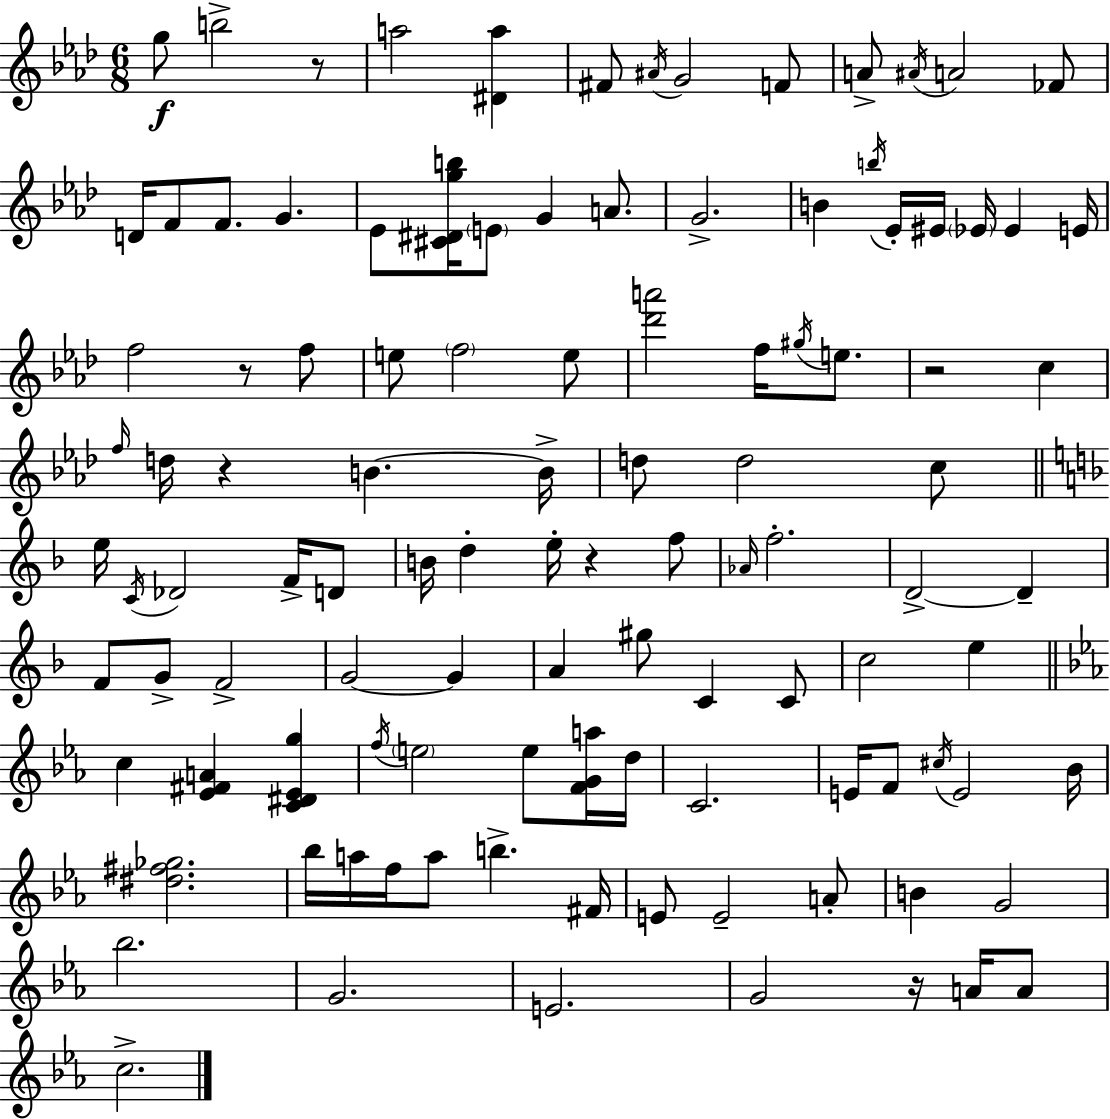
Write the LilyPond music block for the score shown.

{
  \clef treble
  \numericTimeSignature
  \time 6/8
  \key aes \major
  g''8\f b''2-> r8 | a''2 <dis' a''>4 | fis'8 \acciaccatura { ais'16 } g'2 f'8 | a'8-> \acciaccatura { ais'16 } a'2 fes'8 | \break d'16 f'8 f'8. g'4. | ees'8 <cis' dis' g'' b''>16 \parenthesize e'8 g'4 a'8. | g'2.-> | b'4 \acciaccatura { b''16 } ees'16-. eis'16 \parenthesize ees'16 ees'4 e'16 | \break f''2 r8 f''8 | e''8 \parenthesize f''2 e''8 | <des''' a'''>2 f''16 \acciaccatura { gis''16 } e''8. | r2 c''4 | \break \grace { f''16 } d''16 r4 b'4.~ b'16-> | d''8 d''2 c''8 | \bar "||" \break \key f \major e''16 \acciaccatura { c'16 } des'2 f'16-> d'8 | b'16 d''4-. e''16-. r4 f''8 | \grace { aes'16 } f''2.-. | d'2->~ d'4-- | \break f'8 g'8-> f'2-> | g'2~ g'4 | a'4 gis''8 c'4 c'8 | c''2 e''4 | \break \bar "||" \break \key ees \major c''4 <ees' fis' a'>4 <c' dis' ees' g''>4 | \acciaccatura { f''16 } \parenthesize e''2 e''8 <f' g' a''>16 d''16 | c'2. | e'16 f'8 \acciaccatura { cis''16 } e'2 bes'16 | \break <dis'' fis'' ges''>2. | bes''16 a''16 f''16 a''8 b''4.-> fis'16 | e'8 e'2-- a'8-. | b'4 g'2 | \break bes''2. | g'2. | e'2. | g'2 r16 a'16 a'8 | \break c''2.-> | \bar "|."
}